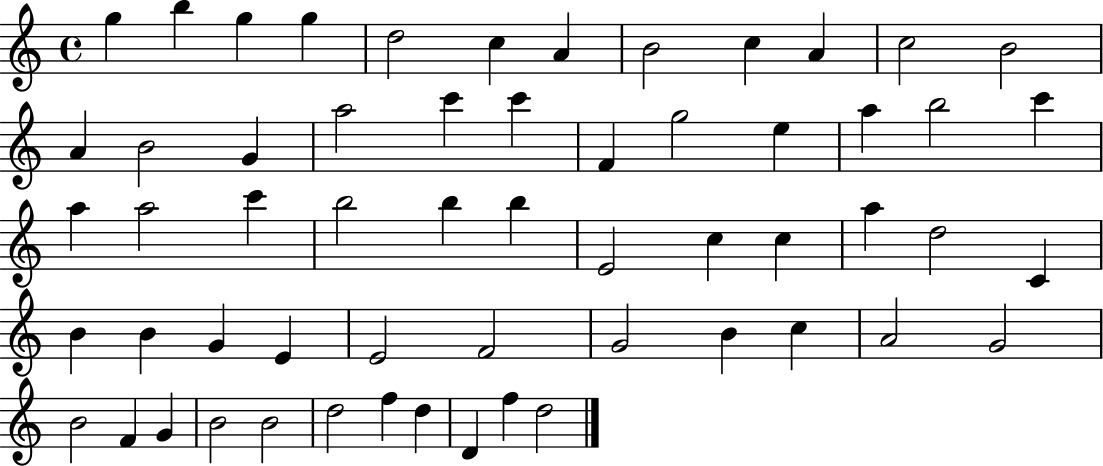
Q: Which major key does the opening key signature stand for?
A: C major